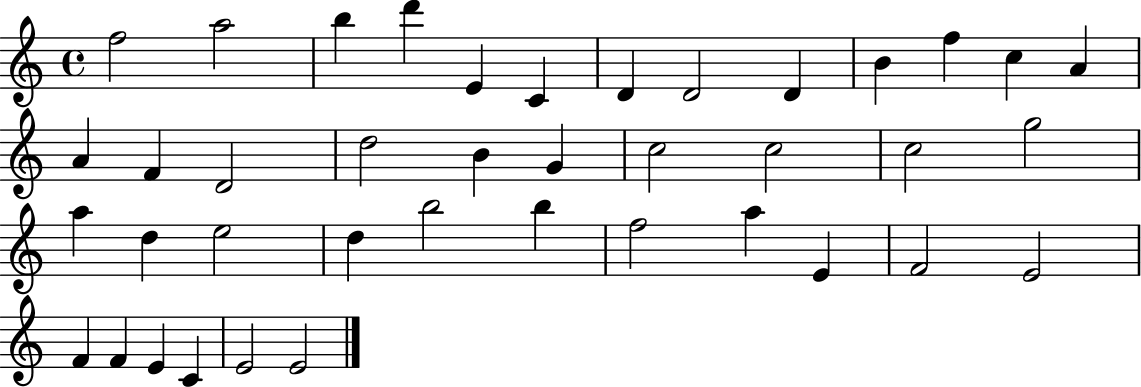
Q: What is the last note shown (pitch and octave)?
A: E4